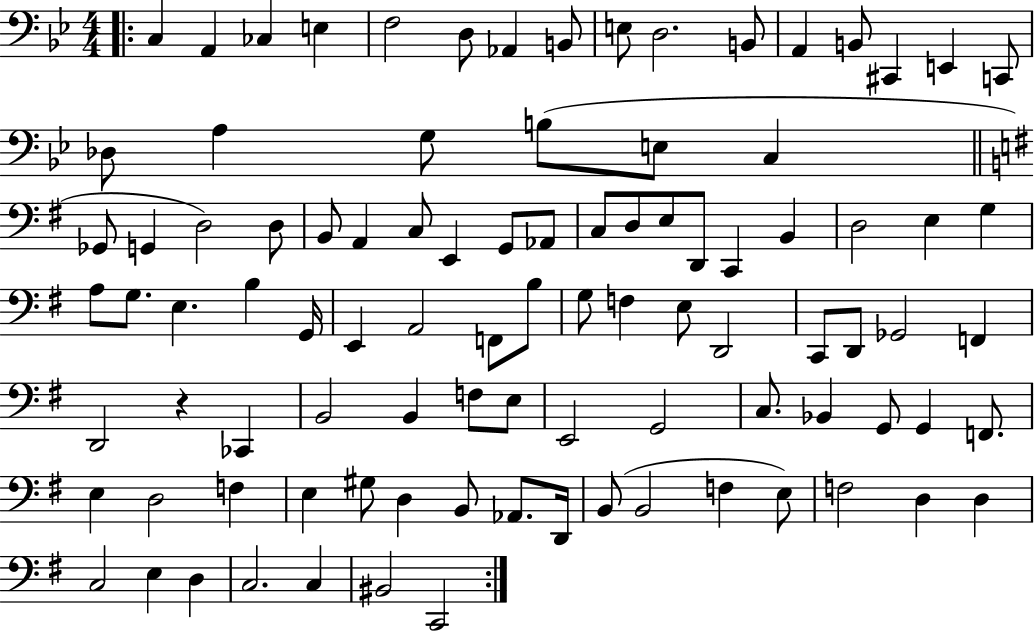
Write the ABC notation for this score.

X:1
T:
M:4/4
L:1/8
K:Bb clef=bass
|: C,2 A,,2 _C,2 =E,2 | F,4 D, _A,,2 =B,, | =E, D,6 =B,, | A,,2 =B,, ^C,,2 =E,,2 =C,, |
_D, A,2 G, (=B, =E, C,2 ||
K:G clef=bass
_G,, =G,,2 D,4) D, | B,, A,,2 C, E,,2 G,, _A,, | C, D, E, D,, C,,2 B,,2 | D,4 E,2 G,2 |
A, G,3/2 E,3 B,2 G,,/2 | E,,2 A,,4 =F,, B, | G, =F,2 E, D,,4 | C,, D,, _G,,4 =F,,2 |
D,,4 z2 _C,,2 | B,,4 B,,2 =F, E, | E,,4 G,,4 | C,3/2 _B,,2 G,, G,,2 =F,,3/2 |
E,2 D,4 =F,2 | E,2 ^G, D,2 B,, _A,,3/2 D,,/2 | (B,, B,,4 =F,2 E,) | =F,4 D,2 D,2 |
C,4 E,2 D,2 | C,6 C,2 | ^B,,4 C,,4 :|